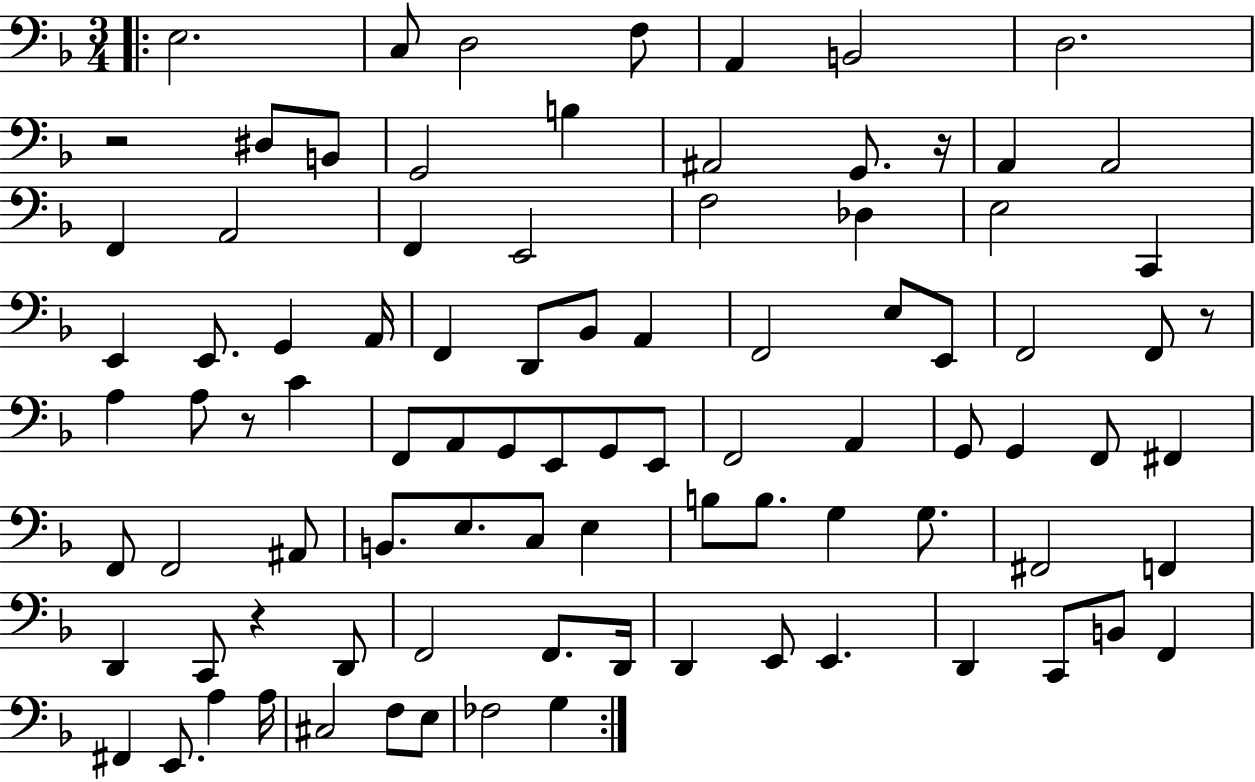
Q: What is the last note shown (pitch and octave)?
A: G3